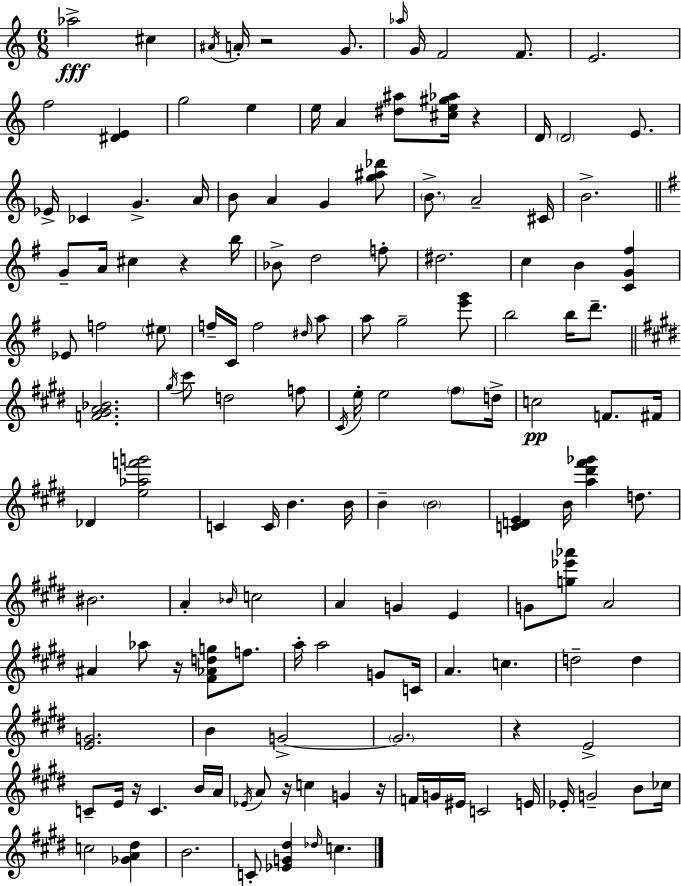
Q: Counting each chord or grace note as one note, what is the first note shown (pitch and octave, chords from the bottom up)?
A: Ab5